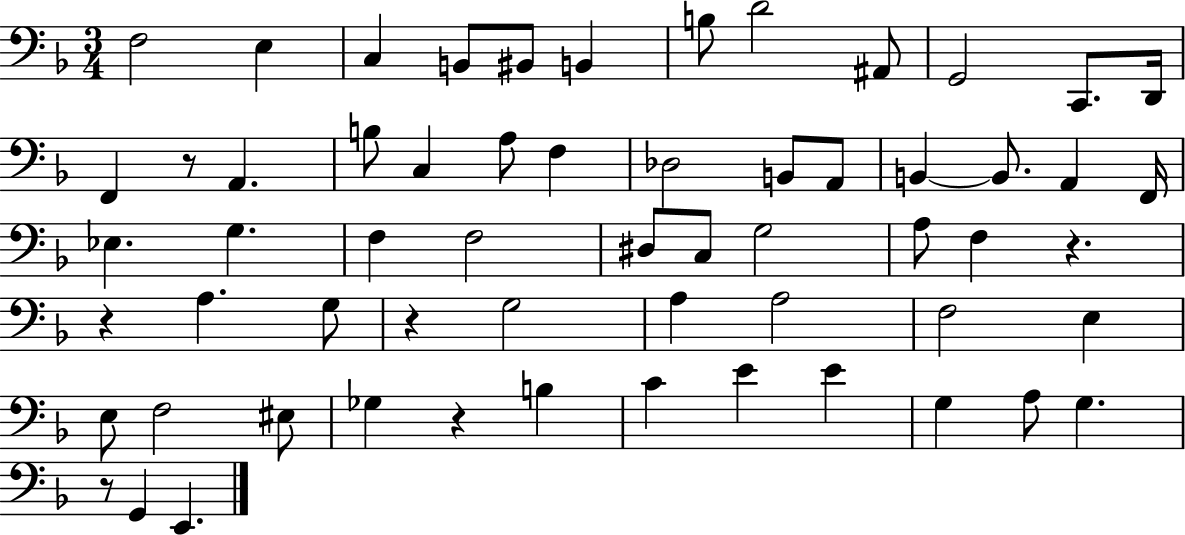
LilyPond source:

{
  \clef bass
  \numericTimeSignature
  \time 3/4
  \key f \major
  f2 e4 | c4 b,8 bis,8 b,4 | b8 d'2 ais,8 | g,2 c,8. d,16 | \break f,4 r8 a,4. | b8 c4 a8 f4 | des2 b,8 a,8 | b,4~ b,8. a,4 f,16 | \break ees4. g4. | f4 f2 | dis8 c8 g2 | a8 f4 r4. | \break r4 a4. g8 | r4 g2 | a4 a2 | f2 e4 | \break e8 f2 eis8 | ges4 r4 b4 | c'4 e'4 e'4 | g4 a8 g4. | \break r8 g,4 e,4. | \bar "|."
}